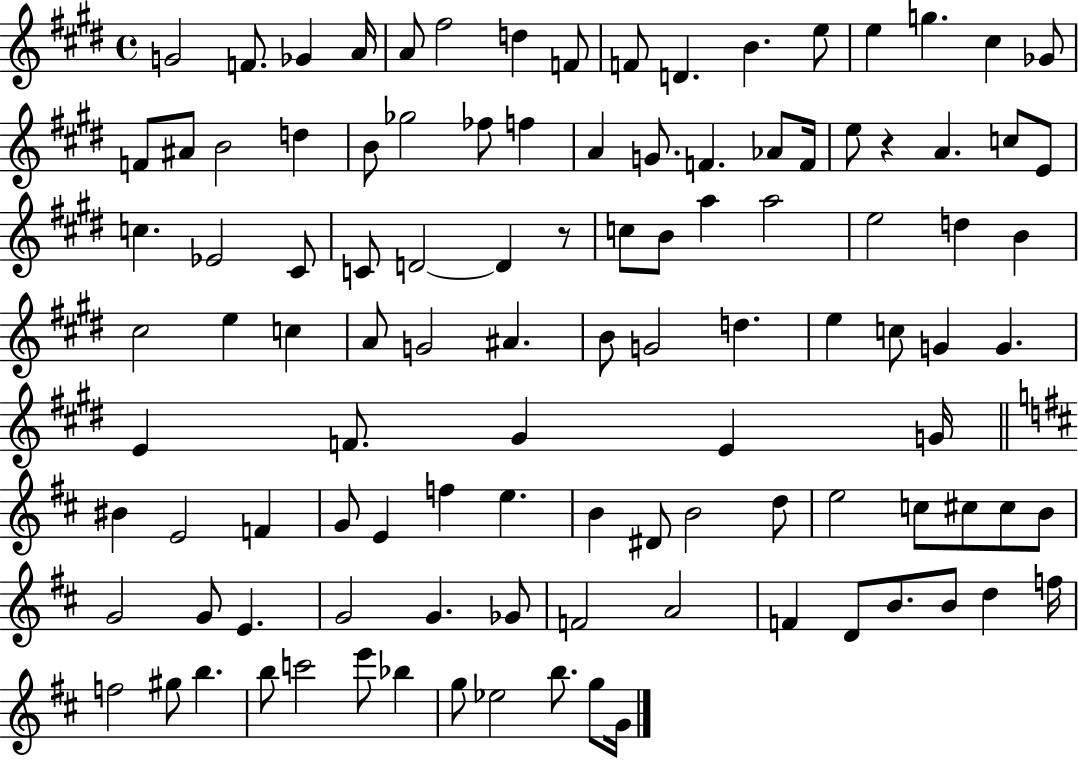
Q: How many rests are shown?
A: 2